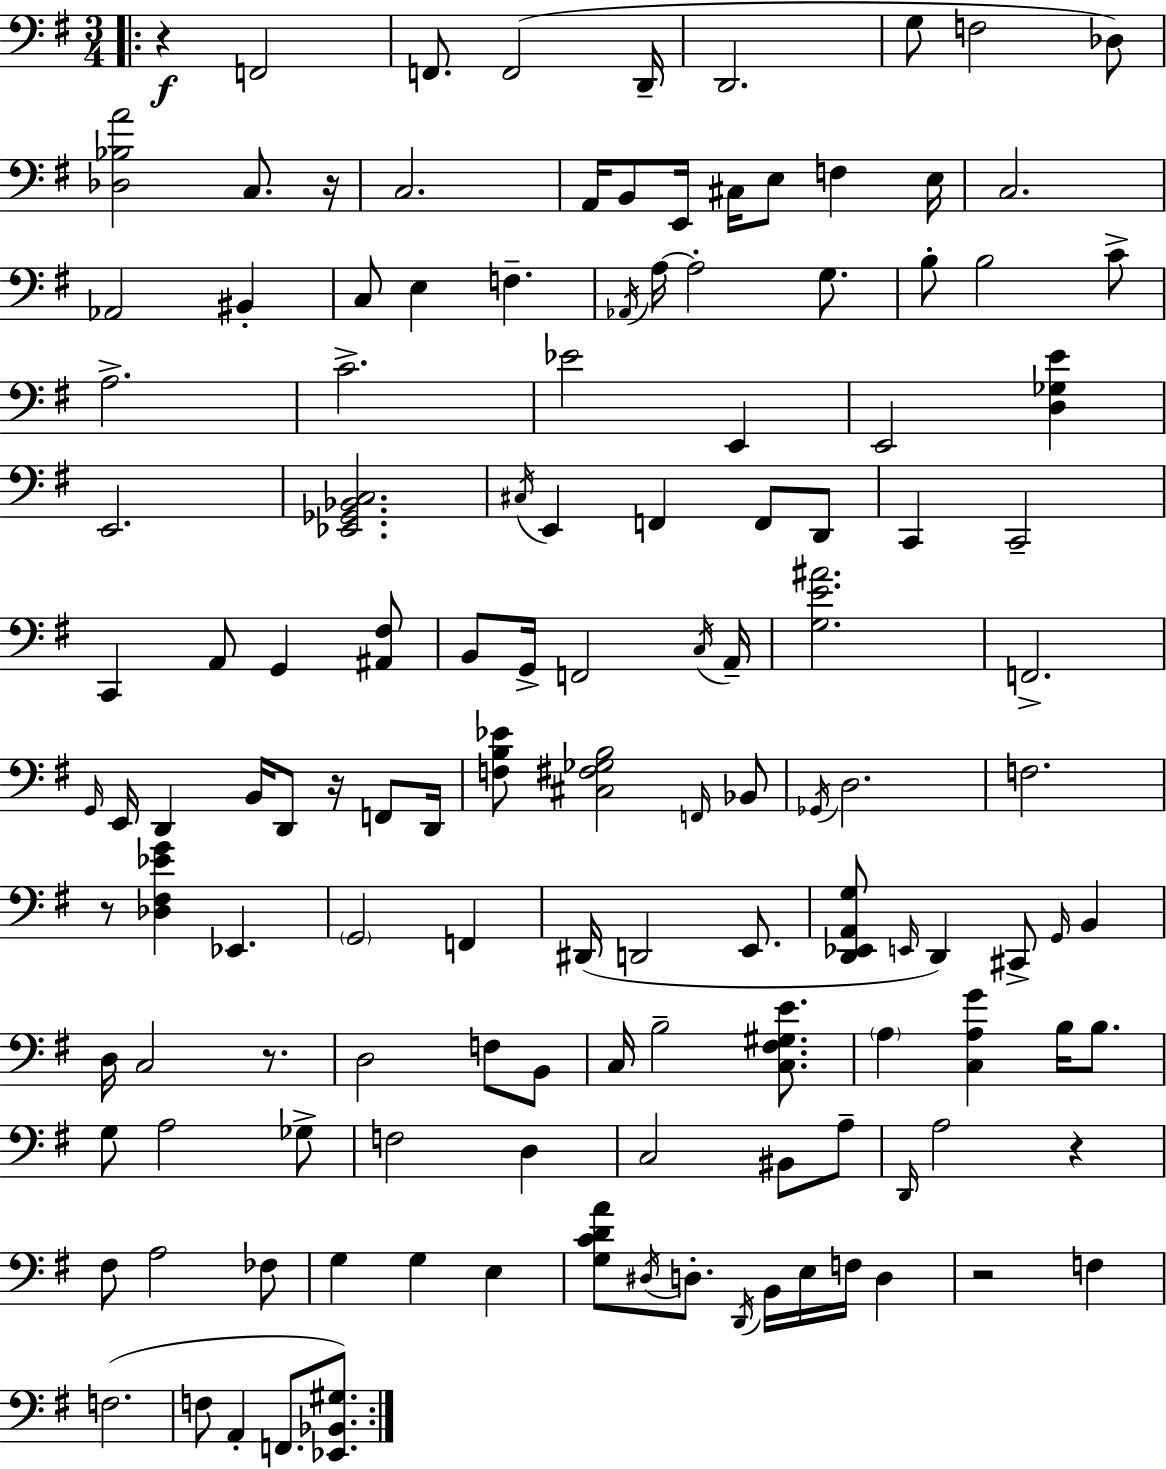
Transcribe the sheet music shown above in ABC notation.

X:1
T:
M:3/4
L:1/8
K:Em clef=bass
|: !f!z2 =F,,4 | =F,,3/2 (=F,,4 !tenuto!D,,/2 | D,,6 | G, =F,4 _D,) |
[_D,_B,A]4 C,3/2 z/2 | C,6 | A,,/2 B,, E,,/2 ^C,/2 E, =F,2 E,/2 | C,6 |
_A,,4 .^B,,2 | C, E,2 !tenuto!=F,3 | {/_A,,/2} =A,/2- .=A,4 G,3/2 | .B, B,4 !accent!C |
!accent!A,6 | !accent!C6 | _E4 =E,,2 | E,,4 [D,_G,E]2 |
E,,6 | [_E,,_G,,_B,,C,]6 | {/^C,/2} E,,2 =F,,2 =F,, D,, | C,,2 !tenuto!C,,4 |
C,,2 A,, G,,2 [^A,,F,] | B,, !accent!G,,/2 =F,,4 {/C,/2} !tenuto!A,,/2 | [G,E^A]6 | !accent!=F,,6 |
{G,,/2} E,,/2 D,,2 B,,/2 D,, z/2 =F,, D,,/2 | [=F,B,_E] [^C,^F,_G,B,]4 {=F,,/2} _B,, | {/_G,,/2} D,6 | =F,6 |
z [_D,F,_EG]2 _E,,3 | G,,4 =F,,2 | (^D,,/2 =D,,4 E,,3/2 | [D,,_E,,A,,G,] {=E,,/2} D,,2) !accent!^C,, {G,,/2} B,,2 |
D,/2 C,4 z3/2 | D,4 =F, B,, | C,/2 !tenuto!B,4 [C,F,^G,E]3/2 | A,2 [C,A,G]2 B,/2 B,3/2 |
G, A,4 !accent!_G, | =F,4 D,2 | C,4 ^B,, !tenuto!A, | {D,,/2} A,4 z2 |
F, A,4 _F, | G,2 G,2 E,2 | [G,CDA] {/^D,/2} .=D,3/2 {/=D,,/2} B,,/2 E,/2 =F,/2 =D,2 | z4 =F,2 |
(=F,6 | =F, .A,,2 =F,,3/2 [_E,,_B,,^G,]3/2) :|